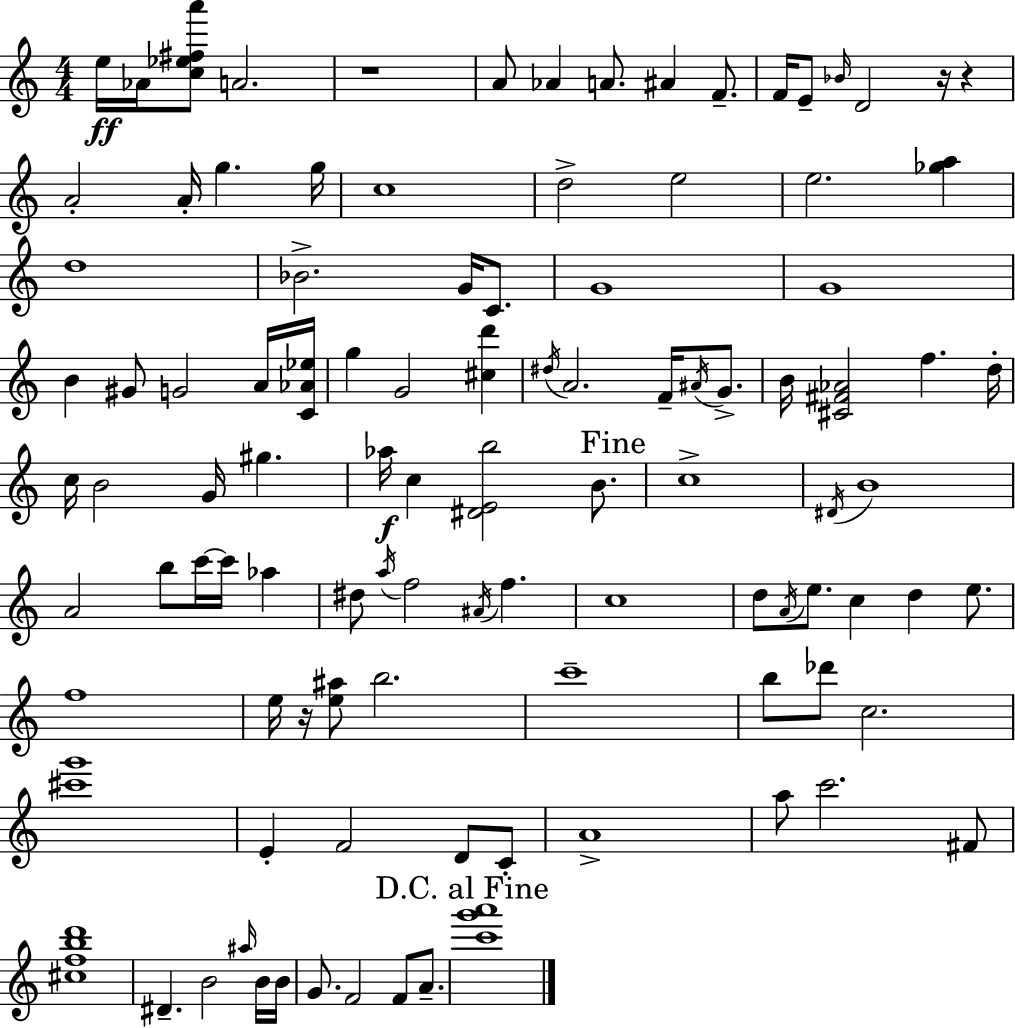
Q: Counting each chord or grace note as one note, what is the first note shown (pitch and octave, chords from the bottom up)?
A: E5